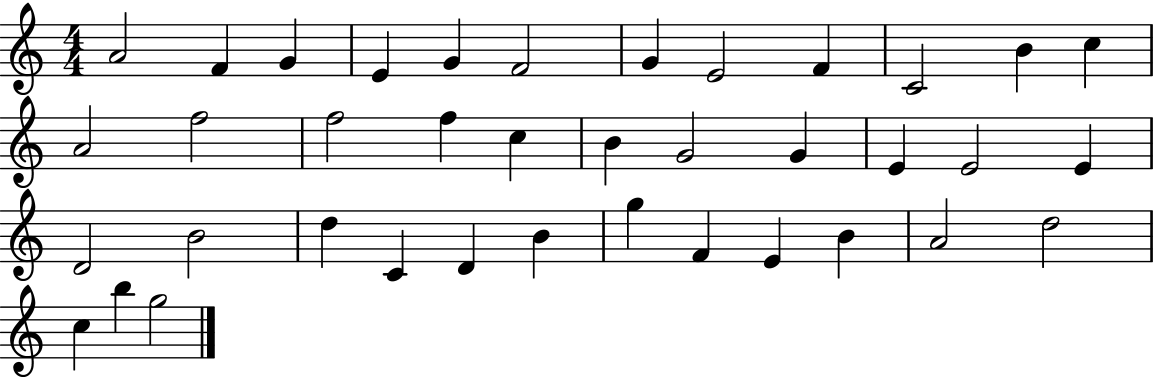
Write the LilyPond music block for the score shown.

{
  \clef treble
  \numericTimeSignature
  \time 4/4
  \key c \major
  a'2 f'4 g'4 | e'4 g'4 f'2 | g'4 e'2 f'4 | c'2 b'4 c''4 | \break a'2 f''2 | f''2 f''4 c''4 | b'4 g'2 g'4 | e'4 e'2 e'4 | \break d'2 b'2 | d''4 c'4 d'4 b'4 | g''4 f'4 e'4 b'4 | a'2 d''2 | \break c''4 b''4 g''2 | \bar "|."
}